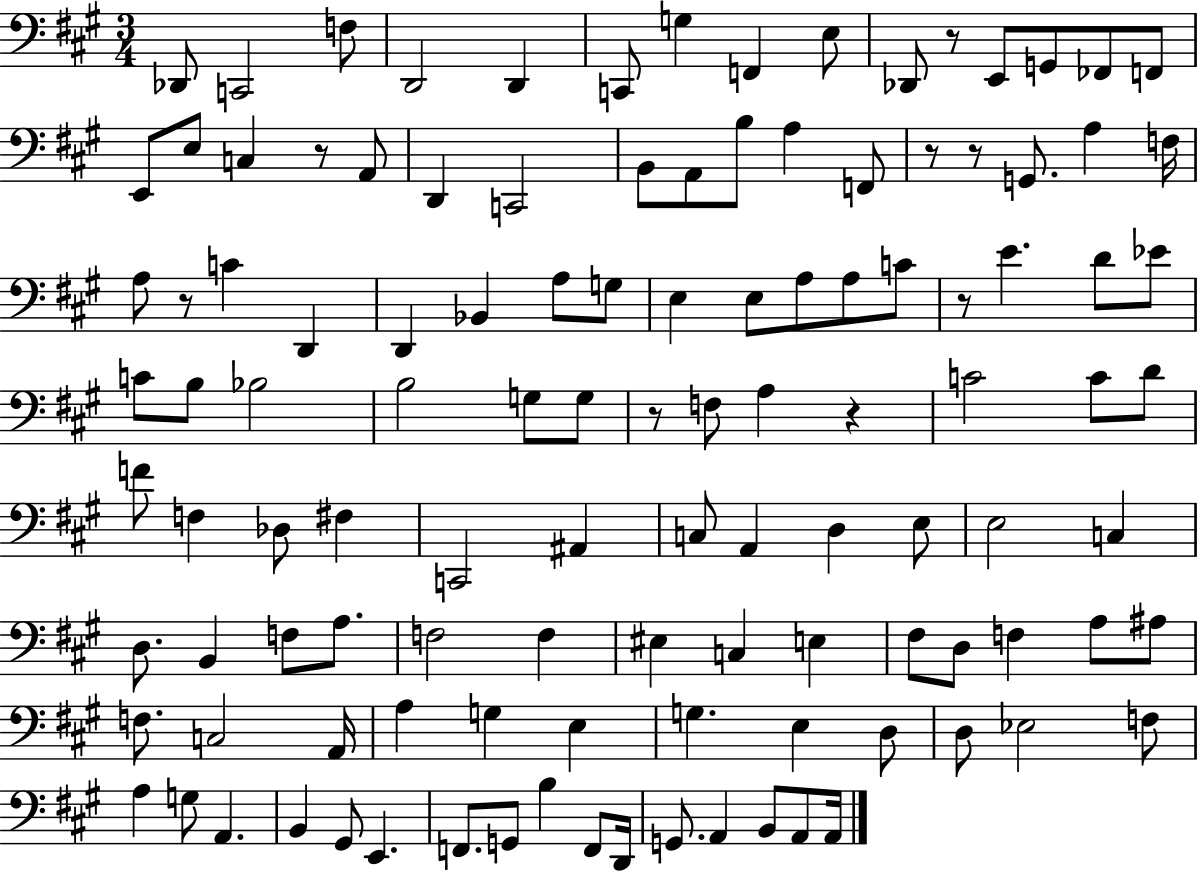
{
  \clef bass
  \numericTimeSignature
  \time 3/4
  \key a \major
  des,8 c,2 f8 | d,2 d,4 | c,8 g4 f,4 e8 | des,8 r8 e,8 g,8 fes,8 f,8 | \break e,8 e8 c4 r8 a,8 | d,4 c,2 | b,8 a,8 b8 a4 f,8 | r8 r8 g,8. a4 f16 | \break a8 r8 c'4 d,4 | d,4 bes,4 a8 g8 | e4 e8 a8 a8 c'8 | r8 e'4. d'8 ees'8 | \break c'8 b8 bes2 | b2 g8 g8 | r8 f8 a4 r4 | c'2 c'8 d'8 | \break f'8 f4 des8 fis4 | c,2 ais,4 | c8 a,4 d4 e8 | e2 c4 | \break d8. b,4 f8 a8. | f2 f4 | eis4 c4 e4 | fis8 d8 f4 a8 ais8 | \break f8. c2 a,16 | a4 g4 e4 | g4. e4 d8 | d8 ees2 f8 | \break a4 g8 a,4. | b,4 gis,8 e,4. | f,8. g,8 b4 f,8 d,16 | g,8. a,4 b,8 a,8 a,16 | \break \bar "|."
}